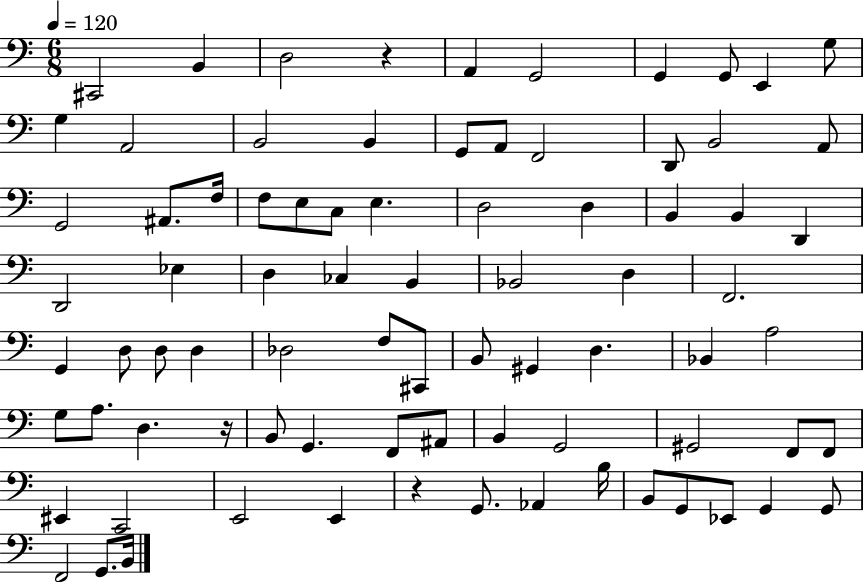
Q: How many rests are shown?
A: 3